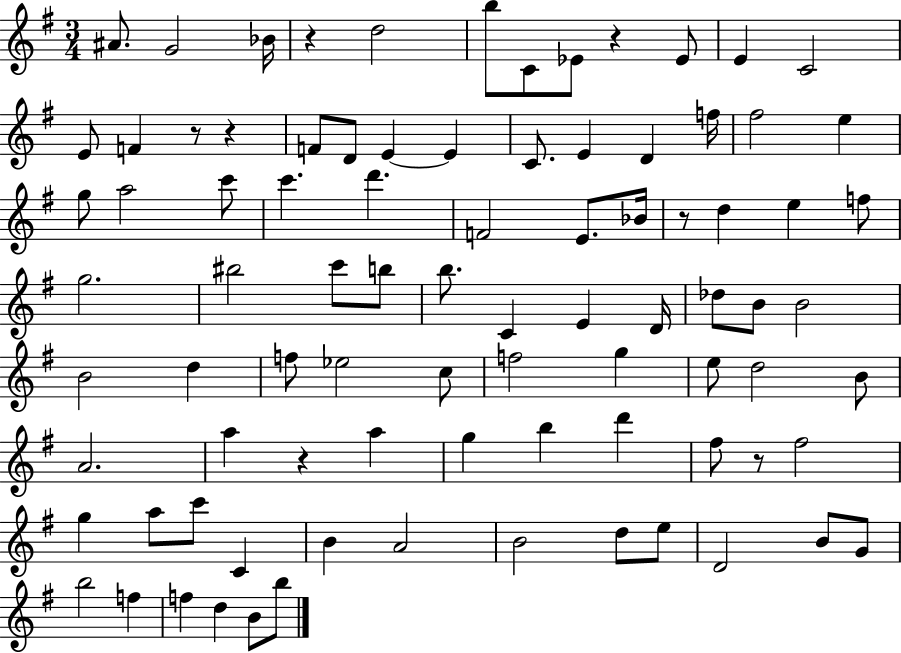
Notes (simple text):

A#4/e. G4/h Bb4/s R/q D5/h B5/e C4/e Eb4/e R/q Eb4/e E4/q C4/h E4/e F4/q R/e R/q F4/e D4/e E4/q E4/q C4/e. E4/q D4/q F5/s F#5/h E5/q G5/e A5/h C6/e C6/q. D6/q. F4/h E4/e. Bb4/s R/e D5/q E5/q F5/e G5/h. B#5/h C6/e B5/e B5/e. C4/q E4/q D4/s Db5/e B4/e B4/h B4/h D5/q F5/e Eb5/h C5/e F5/h G5/q E5/e D5/h B4/e A4/h. A5/q R/q A5/q G5/q B5/q D6/q F#5/e R/e F#5/h G5/q A5/e C6/e C4/q B4/q A4/h B4/h D5/e E5/e D4/h B4/e G4/e B5/h F5/q F5/q D5/q B4/e B5/e